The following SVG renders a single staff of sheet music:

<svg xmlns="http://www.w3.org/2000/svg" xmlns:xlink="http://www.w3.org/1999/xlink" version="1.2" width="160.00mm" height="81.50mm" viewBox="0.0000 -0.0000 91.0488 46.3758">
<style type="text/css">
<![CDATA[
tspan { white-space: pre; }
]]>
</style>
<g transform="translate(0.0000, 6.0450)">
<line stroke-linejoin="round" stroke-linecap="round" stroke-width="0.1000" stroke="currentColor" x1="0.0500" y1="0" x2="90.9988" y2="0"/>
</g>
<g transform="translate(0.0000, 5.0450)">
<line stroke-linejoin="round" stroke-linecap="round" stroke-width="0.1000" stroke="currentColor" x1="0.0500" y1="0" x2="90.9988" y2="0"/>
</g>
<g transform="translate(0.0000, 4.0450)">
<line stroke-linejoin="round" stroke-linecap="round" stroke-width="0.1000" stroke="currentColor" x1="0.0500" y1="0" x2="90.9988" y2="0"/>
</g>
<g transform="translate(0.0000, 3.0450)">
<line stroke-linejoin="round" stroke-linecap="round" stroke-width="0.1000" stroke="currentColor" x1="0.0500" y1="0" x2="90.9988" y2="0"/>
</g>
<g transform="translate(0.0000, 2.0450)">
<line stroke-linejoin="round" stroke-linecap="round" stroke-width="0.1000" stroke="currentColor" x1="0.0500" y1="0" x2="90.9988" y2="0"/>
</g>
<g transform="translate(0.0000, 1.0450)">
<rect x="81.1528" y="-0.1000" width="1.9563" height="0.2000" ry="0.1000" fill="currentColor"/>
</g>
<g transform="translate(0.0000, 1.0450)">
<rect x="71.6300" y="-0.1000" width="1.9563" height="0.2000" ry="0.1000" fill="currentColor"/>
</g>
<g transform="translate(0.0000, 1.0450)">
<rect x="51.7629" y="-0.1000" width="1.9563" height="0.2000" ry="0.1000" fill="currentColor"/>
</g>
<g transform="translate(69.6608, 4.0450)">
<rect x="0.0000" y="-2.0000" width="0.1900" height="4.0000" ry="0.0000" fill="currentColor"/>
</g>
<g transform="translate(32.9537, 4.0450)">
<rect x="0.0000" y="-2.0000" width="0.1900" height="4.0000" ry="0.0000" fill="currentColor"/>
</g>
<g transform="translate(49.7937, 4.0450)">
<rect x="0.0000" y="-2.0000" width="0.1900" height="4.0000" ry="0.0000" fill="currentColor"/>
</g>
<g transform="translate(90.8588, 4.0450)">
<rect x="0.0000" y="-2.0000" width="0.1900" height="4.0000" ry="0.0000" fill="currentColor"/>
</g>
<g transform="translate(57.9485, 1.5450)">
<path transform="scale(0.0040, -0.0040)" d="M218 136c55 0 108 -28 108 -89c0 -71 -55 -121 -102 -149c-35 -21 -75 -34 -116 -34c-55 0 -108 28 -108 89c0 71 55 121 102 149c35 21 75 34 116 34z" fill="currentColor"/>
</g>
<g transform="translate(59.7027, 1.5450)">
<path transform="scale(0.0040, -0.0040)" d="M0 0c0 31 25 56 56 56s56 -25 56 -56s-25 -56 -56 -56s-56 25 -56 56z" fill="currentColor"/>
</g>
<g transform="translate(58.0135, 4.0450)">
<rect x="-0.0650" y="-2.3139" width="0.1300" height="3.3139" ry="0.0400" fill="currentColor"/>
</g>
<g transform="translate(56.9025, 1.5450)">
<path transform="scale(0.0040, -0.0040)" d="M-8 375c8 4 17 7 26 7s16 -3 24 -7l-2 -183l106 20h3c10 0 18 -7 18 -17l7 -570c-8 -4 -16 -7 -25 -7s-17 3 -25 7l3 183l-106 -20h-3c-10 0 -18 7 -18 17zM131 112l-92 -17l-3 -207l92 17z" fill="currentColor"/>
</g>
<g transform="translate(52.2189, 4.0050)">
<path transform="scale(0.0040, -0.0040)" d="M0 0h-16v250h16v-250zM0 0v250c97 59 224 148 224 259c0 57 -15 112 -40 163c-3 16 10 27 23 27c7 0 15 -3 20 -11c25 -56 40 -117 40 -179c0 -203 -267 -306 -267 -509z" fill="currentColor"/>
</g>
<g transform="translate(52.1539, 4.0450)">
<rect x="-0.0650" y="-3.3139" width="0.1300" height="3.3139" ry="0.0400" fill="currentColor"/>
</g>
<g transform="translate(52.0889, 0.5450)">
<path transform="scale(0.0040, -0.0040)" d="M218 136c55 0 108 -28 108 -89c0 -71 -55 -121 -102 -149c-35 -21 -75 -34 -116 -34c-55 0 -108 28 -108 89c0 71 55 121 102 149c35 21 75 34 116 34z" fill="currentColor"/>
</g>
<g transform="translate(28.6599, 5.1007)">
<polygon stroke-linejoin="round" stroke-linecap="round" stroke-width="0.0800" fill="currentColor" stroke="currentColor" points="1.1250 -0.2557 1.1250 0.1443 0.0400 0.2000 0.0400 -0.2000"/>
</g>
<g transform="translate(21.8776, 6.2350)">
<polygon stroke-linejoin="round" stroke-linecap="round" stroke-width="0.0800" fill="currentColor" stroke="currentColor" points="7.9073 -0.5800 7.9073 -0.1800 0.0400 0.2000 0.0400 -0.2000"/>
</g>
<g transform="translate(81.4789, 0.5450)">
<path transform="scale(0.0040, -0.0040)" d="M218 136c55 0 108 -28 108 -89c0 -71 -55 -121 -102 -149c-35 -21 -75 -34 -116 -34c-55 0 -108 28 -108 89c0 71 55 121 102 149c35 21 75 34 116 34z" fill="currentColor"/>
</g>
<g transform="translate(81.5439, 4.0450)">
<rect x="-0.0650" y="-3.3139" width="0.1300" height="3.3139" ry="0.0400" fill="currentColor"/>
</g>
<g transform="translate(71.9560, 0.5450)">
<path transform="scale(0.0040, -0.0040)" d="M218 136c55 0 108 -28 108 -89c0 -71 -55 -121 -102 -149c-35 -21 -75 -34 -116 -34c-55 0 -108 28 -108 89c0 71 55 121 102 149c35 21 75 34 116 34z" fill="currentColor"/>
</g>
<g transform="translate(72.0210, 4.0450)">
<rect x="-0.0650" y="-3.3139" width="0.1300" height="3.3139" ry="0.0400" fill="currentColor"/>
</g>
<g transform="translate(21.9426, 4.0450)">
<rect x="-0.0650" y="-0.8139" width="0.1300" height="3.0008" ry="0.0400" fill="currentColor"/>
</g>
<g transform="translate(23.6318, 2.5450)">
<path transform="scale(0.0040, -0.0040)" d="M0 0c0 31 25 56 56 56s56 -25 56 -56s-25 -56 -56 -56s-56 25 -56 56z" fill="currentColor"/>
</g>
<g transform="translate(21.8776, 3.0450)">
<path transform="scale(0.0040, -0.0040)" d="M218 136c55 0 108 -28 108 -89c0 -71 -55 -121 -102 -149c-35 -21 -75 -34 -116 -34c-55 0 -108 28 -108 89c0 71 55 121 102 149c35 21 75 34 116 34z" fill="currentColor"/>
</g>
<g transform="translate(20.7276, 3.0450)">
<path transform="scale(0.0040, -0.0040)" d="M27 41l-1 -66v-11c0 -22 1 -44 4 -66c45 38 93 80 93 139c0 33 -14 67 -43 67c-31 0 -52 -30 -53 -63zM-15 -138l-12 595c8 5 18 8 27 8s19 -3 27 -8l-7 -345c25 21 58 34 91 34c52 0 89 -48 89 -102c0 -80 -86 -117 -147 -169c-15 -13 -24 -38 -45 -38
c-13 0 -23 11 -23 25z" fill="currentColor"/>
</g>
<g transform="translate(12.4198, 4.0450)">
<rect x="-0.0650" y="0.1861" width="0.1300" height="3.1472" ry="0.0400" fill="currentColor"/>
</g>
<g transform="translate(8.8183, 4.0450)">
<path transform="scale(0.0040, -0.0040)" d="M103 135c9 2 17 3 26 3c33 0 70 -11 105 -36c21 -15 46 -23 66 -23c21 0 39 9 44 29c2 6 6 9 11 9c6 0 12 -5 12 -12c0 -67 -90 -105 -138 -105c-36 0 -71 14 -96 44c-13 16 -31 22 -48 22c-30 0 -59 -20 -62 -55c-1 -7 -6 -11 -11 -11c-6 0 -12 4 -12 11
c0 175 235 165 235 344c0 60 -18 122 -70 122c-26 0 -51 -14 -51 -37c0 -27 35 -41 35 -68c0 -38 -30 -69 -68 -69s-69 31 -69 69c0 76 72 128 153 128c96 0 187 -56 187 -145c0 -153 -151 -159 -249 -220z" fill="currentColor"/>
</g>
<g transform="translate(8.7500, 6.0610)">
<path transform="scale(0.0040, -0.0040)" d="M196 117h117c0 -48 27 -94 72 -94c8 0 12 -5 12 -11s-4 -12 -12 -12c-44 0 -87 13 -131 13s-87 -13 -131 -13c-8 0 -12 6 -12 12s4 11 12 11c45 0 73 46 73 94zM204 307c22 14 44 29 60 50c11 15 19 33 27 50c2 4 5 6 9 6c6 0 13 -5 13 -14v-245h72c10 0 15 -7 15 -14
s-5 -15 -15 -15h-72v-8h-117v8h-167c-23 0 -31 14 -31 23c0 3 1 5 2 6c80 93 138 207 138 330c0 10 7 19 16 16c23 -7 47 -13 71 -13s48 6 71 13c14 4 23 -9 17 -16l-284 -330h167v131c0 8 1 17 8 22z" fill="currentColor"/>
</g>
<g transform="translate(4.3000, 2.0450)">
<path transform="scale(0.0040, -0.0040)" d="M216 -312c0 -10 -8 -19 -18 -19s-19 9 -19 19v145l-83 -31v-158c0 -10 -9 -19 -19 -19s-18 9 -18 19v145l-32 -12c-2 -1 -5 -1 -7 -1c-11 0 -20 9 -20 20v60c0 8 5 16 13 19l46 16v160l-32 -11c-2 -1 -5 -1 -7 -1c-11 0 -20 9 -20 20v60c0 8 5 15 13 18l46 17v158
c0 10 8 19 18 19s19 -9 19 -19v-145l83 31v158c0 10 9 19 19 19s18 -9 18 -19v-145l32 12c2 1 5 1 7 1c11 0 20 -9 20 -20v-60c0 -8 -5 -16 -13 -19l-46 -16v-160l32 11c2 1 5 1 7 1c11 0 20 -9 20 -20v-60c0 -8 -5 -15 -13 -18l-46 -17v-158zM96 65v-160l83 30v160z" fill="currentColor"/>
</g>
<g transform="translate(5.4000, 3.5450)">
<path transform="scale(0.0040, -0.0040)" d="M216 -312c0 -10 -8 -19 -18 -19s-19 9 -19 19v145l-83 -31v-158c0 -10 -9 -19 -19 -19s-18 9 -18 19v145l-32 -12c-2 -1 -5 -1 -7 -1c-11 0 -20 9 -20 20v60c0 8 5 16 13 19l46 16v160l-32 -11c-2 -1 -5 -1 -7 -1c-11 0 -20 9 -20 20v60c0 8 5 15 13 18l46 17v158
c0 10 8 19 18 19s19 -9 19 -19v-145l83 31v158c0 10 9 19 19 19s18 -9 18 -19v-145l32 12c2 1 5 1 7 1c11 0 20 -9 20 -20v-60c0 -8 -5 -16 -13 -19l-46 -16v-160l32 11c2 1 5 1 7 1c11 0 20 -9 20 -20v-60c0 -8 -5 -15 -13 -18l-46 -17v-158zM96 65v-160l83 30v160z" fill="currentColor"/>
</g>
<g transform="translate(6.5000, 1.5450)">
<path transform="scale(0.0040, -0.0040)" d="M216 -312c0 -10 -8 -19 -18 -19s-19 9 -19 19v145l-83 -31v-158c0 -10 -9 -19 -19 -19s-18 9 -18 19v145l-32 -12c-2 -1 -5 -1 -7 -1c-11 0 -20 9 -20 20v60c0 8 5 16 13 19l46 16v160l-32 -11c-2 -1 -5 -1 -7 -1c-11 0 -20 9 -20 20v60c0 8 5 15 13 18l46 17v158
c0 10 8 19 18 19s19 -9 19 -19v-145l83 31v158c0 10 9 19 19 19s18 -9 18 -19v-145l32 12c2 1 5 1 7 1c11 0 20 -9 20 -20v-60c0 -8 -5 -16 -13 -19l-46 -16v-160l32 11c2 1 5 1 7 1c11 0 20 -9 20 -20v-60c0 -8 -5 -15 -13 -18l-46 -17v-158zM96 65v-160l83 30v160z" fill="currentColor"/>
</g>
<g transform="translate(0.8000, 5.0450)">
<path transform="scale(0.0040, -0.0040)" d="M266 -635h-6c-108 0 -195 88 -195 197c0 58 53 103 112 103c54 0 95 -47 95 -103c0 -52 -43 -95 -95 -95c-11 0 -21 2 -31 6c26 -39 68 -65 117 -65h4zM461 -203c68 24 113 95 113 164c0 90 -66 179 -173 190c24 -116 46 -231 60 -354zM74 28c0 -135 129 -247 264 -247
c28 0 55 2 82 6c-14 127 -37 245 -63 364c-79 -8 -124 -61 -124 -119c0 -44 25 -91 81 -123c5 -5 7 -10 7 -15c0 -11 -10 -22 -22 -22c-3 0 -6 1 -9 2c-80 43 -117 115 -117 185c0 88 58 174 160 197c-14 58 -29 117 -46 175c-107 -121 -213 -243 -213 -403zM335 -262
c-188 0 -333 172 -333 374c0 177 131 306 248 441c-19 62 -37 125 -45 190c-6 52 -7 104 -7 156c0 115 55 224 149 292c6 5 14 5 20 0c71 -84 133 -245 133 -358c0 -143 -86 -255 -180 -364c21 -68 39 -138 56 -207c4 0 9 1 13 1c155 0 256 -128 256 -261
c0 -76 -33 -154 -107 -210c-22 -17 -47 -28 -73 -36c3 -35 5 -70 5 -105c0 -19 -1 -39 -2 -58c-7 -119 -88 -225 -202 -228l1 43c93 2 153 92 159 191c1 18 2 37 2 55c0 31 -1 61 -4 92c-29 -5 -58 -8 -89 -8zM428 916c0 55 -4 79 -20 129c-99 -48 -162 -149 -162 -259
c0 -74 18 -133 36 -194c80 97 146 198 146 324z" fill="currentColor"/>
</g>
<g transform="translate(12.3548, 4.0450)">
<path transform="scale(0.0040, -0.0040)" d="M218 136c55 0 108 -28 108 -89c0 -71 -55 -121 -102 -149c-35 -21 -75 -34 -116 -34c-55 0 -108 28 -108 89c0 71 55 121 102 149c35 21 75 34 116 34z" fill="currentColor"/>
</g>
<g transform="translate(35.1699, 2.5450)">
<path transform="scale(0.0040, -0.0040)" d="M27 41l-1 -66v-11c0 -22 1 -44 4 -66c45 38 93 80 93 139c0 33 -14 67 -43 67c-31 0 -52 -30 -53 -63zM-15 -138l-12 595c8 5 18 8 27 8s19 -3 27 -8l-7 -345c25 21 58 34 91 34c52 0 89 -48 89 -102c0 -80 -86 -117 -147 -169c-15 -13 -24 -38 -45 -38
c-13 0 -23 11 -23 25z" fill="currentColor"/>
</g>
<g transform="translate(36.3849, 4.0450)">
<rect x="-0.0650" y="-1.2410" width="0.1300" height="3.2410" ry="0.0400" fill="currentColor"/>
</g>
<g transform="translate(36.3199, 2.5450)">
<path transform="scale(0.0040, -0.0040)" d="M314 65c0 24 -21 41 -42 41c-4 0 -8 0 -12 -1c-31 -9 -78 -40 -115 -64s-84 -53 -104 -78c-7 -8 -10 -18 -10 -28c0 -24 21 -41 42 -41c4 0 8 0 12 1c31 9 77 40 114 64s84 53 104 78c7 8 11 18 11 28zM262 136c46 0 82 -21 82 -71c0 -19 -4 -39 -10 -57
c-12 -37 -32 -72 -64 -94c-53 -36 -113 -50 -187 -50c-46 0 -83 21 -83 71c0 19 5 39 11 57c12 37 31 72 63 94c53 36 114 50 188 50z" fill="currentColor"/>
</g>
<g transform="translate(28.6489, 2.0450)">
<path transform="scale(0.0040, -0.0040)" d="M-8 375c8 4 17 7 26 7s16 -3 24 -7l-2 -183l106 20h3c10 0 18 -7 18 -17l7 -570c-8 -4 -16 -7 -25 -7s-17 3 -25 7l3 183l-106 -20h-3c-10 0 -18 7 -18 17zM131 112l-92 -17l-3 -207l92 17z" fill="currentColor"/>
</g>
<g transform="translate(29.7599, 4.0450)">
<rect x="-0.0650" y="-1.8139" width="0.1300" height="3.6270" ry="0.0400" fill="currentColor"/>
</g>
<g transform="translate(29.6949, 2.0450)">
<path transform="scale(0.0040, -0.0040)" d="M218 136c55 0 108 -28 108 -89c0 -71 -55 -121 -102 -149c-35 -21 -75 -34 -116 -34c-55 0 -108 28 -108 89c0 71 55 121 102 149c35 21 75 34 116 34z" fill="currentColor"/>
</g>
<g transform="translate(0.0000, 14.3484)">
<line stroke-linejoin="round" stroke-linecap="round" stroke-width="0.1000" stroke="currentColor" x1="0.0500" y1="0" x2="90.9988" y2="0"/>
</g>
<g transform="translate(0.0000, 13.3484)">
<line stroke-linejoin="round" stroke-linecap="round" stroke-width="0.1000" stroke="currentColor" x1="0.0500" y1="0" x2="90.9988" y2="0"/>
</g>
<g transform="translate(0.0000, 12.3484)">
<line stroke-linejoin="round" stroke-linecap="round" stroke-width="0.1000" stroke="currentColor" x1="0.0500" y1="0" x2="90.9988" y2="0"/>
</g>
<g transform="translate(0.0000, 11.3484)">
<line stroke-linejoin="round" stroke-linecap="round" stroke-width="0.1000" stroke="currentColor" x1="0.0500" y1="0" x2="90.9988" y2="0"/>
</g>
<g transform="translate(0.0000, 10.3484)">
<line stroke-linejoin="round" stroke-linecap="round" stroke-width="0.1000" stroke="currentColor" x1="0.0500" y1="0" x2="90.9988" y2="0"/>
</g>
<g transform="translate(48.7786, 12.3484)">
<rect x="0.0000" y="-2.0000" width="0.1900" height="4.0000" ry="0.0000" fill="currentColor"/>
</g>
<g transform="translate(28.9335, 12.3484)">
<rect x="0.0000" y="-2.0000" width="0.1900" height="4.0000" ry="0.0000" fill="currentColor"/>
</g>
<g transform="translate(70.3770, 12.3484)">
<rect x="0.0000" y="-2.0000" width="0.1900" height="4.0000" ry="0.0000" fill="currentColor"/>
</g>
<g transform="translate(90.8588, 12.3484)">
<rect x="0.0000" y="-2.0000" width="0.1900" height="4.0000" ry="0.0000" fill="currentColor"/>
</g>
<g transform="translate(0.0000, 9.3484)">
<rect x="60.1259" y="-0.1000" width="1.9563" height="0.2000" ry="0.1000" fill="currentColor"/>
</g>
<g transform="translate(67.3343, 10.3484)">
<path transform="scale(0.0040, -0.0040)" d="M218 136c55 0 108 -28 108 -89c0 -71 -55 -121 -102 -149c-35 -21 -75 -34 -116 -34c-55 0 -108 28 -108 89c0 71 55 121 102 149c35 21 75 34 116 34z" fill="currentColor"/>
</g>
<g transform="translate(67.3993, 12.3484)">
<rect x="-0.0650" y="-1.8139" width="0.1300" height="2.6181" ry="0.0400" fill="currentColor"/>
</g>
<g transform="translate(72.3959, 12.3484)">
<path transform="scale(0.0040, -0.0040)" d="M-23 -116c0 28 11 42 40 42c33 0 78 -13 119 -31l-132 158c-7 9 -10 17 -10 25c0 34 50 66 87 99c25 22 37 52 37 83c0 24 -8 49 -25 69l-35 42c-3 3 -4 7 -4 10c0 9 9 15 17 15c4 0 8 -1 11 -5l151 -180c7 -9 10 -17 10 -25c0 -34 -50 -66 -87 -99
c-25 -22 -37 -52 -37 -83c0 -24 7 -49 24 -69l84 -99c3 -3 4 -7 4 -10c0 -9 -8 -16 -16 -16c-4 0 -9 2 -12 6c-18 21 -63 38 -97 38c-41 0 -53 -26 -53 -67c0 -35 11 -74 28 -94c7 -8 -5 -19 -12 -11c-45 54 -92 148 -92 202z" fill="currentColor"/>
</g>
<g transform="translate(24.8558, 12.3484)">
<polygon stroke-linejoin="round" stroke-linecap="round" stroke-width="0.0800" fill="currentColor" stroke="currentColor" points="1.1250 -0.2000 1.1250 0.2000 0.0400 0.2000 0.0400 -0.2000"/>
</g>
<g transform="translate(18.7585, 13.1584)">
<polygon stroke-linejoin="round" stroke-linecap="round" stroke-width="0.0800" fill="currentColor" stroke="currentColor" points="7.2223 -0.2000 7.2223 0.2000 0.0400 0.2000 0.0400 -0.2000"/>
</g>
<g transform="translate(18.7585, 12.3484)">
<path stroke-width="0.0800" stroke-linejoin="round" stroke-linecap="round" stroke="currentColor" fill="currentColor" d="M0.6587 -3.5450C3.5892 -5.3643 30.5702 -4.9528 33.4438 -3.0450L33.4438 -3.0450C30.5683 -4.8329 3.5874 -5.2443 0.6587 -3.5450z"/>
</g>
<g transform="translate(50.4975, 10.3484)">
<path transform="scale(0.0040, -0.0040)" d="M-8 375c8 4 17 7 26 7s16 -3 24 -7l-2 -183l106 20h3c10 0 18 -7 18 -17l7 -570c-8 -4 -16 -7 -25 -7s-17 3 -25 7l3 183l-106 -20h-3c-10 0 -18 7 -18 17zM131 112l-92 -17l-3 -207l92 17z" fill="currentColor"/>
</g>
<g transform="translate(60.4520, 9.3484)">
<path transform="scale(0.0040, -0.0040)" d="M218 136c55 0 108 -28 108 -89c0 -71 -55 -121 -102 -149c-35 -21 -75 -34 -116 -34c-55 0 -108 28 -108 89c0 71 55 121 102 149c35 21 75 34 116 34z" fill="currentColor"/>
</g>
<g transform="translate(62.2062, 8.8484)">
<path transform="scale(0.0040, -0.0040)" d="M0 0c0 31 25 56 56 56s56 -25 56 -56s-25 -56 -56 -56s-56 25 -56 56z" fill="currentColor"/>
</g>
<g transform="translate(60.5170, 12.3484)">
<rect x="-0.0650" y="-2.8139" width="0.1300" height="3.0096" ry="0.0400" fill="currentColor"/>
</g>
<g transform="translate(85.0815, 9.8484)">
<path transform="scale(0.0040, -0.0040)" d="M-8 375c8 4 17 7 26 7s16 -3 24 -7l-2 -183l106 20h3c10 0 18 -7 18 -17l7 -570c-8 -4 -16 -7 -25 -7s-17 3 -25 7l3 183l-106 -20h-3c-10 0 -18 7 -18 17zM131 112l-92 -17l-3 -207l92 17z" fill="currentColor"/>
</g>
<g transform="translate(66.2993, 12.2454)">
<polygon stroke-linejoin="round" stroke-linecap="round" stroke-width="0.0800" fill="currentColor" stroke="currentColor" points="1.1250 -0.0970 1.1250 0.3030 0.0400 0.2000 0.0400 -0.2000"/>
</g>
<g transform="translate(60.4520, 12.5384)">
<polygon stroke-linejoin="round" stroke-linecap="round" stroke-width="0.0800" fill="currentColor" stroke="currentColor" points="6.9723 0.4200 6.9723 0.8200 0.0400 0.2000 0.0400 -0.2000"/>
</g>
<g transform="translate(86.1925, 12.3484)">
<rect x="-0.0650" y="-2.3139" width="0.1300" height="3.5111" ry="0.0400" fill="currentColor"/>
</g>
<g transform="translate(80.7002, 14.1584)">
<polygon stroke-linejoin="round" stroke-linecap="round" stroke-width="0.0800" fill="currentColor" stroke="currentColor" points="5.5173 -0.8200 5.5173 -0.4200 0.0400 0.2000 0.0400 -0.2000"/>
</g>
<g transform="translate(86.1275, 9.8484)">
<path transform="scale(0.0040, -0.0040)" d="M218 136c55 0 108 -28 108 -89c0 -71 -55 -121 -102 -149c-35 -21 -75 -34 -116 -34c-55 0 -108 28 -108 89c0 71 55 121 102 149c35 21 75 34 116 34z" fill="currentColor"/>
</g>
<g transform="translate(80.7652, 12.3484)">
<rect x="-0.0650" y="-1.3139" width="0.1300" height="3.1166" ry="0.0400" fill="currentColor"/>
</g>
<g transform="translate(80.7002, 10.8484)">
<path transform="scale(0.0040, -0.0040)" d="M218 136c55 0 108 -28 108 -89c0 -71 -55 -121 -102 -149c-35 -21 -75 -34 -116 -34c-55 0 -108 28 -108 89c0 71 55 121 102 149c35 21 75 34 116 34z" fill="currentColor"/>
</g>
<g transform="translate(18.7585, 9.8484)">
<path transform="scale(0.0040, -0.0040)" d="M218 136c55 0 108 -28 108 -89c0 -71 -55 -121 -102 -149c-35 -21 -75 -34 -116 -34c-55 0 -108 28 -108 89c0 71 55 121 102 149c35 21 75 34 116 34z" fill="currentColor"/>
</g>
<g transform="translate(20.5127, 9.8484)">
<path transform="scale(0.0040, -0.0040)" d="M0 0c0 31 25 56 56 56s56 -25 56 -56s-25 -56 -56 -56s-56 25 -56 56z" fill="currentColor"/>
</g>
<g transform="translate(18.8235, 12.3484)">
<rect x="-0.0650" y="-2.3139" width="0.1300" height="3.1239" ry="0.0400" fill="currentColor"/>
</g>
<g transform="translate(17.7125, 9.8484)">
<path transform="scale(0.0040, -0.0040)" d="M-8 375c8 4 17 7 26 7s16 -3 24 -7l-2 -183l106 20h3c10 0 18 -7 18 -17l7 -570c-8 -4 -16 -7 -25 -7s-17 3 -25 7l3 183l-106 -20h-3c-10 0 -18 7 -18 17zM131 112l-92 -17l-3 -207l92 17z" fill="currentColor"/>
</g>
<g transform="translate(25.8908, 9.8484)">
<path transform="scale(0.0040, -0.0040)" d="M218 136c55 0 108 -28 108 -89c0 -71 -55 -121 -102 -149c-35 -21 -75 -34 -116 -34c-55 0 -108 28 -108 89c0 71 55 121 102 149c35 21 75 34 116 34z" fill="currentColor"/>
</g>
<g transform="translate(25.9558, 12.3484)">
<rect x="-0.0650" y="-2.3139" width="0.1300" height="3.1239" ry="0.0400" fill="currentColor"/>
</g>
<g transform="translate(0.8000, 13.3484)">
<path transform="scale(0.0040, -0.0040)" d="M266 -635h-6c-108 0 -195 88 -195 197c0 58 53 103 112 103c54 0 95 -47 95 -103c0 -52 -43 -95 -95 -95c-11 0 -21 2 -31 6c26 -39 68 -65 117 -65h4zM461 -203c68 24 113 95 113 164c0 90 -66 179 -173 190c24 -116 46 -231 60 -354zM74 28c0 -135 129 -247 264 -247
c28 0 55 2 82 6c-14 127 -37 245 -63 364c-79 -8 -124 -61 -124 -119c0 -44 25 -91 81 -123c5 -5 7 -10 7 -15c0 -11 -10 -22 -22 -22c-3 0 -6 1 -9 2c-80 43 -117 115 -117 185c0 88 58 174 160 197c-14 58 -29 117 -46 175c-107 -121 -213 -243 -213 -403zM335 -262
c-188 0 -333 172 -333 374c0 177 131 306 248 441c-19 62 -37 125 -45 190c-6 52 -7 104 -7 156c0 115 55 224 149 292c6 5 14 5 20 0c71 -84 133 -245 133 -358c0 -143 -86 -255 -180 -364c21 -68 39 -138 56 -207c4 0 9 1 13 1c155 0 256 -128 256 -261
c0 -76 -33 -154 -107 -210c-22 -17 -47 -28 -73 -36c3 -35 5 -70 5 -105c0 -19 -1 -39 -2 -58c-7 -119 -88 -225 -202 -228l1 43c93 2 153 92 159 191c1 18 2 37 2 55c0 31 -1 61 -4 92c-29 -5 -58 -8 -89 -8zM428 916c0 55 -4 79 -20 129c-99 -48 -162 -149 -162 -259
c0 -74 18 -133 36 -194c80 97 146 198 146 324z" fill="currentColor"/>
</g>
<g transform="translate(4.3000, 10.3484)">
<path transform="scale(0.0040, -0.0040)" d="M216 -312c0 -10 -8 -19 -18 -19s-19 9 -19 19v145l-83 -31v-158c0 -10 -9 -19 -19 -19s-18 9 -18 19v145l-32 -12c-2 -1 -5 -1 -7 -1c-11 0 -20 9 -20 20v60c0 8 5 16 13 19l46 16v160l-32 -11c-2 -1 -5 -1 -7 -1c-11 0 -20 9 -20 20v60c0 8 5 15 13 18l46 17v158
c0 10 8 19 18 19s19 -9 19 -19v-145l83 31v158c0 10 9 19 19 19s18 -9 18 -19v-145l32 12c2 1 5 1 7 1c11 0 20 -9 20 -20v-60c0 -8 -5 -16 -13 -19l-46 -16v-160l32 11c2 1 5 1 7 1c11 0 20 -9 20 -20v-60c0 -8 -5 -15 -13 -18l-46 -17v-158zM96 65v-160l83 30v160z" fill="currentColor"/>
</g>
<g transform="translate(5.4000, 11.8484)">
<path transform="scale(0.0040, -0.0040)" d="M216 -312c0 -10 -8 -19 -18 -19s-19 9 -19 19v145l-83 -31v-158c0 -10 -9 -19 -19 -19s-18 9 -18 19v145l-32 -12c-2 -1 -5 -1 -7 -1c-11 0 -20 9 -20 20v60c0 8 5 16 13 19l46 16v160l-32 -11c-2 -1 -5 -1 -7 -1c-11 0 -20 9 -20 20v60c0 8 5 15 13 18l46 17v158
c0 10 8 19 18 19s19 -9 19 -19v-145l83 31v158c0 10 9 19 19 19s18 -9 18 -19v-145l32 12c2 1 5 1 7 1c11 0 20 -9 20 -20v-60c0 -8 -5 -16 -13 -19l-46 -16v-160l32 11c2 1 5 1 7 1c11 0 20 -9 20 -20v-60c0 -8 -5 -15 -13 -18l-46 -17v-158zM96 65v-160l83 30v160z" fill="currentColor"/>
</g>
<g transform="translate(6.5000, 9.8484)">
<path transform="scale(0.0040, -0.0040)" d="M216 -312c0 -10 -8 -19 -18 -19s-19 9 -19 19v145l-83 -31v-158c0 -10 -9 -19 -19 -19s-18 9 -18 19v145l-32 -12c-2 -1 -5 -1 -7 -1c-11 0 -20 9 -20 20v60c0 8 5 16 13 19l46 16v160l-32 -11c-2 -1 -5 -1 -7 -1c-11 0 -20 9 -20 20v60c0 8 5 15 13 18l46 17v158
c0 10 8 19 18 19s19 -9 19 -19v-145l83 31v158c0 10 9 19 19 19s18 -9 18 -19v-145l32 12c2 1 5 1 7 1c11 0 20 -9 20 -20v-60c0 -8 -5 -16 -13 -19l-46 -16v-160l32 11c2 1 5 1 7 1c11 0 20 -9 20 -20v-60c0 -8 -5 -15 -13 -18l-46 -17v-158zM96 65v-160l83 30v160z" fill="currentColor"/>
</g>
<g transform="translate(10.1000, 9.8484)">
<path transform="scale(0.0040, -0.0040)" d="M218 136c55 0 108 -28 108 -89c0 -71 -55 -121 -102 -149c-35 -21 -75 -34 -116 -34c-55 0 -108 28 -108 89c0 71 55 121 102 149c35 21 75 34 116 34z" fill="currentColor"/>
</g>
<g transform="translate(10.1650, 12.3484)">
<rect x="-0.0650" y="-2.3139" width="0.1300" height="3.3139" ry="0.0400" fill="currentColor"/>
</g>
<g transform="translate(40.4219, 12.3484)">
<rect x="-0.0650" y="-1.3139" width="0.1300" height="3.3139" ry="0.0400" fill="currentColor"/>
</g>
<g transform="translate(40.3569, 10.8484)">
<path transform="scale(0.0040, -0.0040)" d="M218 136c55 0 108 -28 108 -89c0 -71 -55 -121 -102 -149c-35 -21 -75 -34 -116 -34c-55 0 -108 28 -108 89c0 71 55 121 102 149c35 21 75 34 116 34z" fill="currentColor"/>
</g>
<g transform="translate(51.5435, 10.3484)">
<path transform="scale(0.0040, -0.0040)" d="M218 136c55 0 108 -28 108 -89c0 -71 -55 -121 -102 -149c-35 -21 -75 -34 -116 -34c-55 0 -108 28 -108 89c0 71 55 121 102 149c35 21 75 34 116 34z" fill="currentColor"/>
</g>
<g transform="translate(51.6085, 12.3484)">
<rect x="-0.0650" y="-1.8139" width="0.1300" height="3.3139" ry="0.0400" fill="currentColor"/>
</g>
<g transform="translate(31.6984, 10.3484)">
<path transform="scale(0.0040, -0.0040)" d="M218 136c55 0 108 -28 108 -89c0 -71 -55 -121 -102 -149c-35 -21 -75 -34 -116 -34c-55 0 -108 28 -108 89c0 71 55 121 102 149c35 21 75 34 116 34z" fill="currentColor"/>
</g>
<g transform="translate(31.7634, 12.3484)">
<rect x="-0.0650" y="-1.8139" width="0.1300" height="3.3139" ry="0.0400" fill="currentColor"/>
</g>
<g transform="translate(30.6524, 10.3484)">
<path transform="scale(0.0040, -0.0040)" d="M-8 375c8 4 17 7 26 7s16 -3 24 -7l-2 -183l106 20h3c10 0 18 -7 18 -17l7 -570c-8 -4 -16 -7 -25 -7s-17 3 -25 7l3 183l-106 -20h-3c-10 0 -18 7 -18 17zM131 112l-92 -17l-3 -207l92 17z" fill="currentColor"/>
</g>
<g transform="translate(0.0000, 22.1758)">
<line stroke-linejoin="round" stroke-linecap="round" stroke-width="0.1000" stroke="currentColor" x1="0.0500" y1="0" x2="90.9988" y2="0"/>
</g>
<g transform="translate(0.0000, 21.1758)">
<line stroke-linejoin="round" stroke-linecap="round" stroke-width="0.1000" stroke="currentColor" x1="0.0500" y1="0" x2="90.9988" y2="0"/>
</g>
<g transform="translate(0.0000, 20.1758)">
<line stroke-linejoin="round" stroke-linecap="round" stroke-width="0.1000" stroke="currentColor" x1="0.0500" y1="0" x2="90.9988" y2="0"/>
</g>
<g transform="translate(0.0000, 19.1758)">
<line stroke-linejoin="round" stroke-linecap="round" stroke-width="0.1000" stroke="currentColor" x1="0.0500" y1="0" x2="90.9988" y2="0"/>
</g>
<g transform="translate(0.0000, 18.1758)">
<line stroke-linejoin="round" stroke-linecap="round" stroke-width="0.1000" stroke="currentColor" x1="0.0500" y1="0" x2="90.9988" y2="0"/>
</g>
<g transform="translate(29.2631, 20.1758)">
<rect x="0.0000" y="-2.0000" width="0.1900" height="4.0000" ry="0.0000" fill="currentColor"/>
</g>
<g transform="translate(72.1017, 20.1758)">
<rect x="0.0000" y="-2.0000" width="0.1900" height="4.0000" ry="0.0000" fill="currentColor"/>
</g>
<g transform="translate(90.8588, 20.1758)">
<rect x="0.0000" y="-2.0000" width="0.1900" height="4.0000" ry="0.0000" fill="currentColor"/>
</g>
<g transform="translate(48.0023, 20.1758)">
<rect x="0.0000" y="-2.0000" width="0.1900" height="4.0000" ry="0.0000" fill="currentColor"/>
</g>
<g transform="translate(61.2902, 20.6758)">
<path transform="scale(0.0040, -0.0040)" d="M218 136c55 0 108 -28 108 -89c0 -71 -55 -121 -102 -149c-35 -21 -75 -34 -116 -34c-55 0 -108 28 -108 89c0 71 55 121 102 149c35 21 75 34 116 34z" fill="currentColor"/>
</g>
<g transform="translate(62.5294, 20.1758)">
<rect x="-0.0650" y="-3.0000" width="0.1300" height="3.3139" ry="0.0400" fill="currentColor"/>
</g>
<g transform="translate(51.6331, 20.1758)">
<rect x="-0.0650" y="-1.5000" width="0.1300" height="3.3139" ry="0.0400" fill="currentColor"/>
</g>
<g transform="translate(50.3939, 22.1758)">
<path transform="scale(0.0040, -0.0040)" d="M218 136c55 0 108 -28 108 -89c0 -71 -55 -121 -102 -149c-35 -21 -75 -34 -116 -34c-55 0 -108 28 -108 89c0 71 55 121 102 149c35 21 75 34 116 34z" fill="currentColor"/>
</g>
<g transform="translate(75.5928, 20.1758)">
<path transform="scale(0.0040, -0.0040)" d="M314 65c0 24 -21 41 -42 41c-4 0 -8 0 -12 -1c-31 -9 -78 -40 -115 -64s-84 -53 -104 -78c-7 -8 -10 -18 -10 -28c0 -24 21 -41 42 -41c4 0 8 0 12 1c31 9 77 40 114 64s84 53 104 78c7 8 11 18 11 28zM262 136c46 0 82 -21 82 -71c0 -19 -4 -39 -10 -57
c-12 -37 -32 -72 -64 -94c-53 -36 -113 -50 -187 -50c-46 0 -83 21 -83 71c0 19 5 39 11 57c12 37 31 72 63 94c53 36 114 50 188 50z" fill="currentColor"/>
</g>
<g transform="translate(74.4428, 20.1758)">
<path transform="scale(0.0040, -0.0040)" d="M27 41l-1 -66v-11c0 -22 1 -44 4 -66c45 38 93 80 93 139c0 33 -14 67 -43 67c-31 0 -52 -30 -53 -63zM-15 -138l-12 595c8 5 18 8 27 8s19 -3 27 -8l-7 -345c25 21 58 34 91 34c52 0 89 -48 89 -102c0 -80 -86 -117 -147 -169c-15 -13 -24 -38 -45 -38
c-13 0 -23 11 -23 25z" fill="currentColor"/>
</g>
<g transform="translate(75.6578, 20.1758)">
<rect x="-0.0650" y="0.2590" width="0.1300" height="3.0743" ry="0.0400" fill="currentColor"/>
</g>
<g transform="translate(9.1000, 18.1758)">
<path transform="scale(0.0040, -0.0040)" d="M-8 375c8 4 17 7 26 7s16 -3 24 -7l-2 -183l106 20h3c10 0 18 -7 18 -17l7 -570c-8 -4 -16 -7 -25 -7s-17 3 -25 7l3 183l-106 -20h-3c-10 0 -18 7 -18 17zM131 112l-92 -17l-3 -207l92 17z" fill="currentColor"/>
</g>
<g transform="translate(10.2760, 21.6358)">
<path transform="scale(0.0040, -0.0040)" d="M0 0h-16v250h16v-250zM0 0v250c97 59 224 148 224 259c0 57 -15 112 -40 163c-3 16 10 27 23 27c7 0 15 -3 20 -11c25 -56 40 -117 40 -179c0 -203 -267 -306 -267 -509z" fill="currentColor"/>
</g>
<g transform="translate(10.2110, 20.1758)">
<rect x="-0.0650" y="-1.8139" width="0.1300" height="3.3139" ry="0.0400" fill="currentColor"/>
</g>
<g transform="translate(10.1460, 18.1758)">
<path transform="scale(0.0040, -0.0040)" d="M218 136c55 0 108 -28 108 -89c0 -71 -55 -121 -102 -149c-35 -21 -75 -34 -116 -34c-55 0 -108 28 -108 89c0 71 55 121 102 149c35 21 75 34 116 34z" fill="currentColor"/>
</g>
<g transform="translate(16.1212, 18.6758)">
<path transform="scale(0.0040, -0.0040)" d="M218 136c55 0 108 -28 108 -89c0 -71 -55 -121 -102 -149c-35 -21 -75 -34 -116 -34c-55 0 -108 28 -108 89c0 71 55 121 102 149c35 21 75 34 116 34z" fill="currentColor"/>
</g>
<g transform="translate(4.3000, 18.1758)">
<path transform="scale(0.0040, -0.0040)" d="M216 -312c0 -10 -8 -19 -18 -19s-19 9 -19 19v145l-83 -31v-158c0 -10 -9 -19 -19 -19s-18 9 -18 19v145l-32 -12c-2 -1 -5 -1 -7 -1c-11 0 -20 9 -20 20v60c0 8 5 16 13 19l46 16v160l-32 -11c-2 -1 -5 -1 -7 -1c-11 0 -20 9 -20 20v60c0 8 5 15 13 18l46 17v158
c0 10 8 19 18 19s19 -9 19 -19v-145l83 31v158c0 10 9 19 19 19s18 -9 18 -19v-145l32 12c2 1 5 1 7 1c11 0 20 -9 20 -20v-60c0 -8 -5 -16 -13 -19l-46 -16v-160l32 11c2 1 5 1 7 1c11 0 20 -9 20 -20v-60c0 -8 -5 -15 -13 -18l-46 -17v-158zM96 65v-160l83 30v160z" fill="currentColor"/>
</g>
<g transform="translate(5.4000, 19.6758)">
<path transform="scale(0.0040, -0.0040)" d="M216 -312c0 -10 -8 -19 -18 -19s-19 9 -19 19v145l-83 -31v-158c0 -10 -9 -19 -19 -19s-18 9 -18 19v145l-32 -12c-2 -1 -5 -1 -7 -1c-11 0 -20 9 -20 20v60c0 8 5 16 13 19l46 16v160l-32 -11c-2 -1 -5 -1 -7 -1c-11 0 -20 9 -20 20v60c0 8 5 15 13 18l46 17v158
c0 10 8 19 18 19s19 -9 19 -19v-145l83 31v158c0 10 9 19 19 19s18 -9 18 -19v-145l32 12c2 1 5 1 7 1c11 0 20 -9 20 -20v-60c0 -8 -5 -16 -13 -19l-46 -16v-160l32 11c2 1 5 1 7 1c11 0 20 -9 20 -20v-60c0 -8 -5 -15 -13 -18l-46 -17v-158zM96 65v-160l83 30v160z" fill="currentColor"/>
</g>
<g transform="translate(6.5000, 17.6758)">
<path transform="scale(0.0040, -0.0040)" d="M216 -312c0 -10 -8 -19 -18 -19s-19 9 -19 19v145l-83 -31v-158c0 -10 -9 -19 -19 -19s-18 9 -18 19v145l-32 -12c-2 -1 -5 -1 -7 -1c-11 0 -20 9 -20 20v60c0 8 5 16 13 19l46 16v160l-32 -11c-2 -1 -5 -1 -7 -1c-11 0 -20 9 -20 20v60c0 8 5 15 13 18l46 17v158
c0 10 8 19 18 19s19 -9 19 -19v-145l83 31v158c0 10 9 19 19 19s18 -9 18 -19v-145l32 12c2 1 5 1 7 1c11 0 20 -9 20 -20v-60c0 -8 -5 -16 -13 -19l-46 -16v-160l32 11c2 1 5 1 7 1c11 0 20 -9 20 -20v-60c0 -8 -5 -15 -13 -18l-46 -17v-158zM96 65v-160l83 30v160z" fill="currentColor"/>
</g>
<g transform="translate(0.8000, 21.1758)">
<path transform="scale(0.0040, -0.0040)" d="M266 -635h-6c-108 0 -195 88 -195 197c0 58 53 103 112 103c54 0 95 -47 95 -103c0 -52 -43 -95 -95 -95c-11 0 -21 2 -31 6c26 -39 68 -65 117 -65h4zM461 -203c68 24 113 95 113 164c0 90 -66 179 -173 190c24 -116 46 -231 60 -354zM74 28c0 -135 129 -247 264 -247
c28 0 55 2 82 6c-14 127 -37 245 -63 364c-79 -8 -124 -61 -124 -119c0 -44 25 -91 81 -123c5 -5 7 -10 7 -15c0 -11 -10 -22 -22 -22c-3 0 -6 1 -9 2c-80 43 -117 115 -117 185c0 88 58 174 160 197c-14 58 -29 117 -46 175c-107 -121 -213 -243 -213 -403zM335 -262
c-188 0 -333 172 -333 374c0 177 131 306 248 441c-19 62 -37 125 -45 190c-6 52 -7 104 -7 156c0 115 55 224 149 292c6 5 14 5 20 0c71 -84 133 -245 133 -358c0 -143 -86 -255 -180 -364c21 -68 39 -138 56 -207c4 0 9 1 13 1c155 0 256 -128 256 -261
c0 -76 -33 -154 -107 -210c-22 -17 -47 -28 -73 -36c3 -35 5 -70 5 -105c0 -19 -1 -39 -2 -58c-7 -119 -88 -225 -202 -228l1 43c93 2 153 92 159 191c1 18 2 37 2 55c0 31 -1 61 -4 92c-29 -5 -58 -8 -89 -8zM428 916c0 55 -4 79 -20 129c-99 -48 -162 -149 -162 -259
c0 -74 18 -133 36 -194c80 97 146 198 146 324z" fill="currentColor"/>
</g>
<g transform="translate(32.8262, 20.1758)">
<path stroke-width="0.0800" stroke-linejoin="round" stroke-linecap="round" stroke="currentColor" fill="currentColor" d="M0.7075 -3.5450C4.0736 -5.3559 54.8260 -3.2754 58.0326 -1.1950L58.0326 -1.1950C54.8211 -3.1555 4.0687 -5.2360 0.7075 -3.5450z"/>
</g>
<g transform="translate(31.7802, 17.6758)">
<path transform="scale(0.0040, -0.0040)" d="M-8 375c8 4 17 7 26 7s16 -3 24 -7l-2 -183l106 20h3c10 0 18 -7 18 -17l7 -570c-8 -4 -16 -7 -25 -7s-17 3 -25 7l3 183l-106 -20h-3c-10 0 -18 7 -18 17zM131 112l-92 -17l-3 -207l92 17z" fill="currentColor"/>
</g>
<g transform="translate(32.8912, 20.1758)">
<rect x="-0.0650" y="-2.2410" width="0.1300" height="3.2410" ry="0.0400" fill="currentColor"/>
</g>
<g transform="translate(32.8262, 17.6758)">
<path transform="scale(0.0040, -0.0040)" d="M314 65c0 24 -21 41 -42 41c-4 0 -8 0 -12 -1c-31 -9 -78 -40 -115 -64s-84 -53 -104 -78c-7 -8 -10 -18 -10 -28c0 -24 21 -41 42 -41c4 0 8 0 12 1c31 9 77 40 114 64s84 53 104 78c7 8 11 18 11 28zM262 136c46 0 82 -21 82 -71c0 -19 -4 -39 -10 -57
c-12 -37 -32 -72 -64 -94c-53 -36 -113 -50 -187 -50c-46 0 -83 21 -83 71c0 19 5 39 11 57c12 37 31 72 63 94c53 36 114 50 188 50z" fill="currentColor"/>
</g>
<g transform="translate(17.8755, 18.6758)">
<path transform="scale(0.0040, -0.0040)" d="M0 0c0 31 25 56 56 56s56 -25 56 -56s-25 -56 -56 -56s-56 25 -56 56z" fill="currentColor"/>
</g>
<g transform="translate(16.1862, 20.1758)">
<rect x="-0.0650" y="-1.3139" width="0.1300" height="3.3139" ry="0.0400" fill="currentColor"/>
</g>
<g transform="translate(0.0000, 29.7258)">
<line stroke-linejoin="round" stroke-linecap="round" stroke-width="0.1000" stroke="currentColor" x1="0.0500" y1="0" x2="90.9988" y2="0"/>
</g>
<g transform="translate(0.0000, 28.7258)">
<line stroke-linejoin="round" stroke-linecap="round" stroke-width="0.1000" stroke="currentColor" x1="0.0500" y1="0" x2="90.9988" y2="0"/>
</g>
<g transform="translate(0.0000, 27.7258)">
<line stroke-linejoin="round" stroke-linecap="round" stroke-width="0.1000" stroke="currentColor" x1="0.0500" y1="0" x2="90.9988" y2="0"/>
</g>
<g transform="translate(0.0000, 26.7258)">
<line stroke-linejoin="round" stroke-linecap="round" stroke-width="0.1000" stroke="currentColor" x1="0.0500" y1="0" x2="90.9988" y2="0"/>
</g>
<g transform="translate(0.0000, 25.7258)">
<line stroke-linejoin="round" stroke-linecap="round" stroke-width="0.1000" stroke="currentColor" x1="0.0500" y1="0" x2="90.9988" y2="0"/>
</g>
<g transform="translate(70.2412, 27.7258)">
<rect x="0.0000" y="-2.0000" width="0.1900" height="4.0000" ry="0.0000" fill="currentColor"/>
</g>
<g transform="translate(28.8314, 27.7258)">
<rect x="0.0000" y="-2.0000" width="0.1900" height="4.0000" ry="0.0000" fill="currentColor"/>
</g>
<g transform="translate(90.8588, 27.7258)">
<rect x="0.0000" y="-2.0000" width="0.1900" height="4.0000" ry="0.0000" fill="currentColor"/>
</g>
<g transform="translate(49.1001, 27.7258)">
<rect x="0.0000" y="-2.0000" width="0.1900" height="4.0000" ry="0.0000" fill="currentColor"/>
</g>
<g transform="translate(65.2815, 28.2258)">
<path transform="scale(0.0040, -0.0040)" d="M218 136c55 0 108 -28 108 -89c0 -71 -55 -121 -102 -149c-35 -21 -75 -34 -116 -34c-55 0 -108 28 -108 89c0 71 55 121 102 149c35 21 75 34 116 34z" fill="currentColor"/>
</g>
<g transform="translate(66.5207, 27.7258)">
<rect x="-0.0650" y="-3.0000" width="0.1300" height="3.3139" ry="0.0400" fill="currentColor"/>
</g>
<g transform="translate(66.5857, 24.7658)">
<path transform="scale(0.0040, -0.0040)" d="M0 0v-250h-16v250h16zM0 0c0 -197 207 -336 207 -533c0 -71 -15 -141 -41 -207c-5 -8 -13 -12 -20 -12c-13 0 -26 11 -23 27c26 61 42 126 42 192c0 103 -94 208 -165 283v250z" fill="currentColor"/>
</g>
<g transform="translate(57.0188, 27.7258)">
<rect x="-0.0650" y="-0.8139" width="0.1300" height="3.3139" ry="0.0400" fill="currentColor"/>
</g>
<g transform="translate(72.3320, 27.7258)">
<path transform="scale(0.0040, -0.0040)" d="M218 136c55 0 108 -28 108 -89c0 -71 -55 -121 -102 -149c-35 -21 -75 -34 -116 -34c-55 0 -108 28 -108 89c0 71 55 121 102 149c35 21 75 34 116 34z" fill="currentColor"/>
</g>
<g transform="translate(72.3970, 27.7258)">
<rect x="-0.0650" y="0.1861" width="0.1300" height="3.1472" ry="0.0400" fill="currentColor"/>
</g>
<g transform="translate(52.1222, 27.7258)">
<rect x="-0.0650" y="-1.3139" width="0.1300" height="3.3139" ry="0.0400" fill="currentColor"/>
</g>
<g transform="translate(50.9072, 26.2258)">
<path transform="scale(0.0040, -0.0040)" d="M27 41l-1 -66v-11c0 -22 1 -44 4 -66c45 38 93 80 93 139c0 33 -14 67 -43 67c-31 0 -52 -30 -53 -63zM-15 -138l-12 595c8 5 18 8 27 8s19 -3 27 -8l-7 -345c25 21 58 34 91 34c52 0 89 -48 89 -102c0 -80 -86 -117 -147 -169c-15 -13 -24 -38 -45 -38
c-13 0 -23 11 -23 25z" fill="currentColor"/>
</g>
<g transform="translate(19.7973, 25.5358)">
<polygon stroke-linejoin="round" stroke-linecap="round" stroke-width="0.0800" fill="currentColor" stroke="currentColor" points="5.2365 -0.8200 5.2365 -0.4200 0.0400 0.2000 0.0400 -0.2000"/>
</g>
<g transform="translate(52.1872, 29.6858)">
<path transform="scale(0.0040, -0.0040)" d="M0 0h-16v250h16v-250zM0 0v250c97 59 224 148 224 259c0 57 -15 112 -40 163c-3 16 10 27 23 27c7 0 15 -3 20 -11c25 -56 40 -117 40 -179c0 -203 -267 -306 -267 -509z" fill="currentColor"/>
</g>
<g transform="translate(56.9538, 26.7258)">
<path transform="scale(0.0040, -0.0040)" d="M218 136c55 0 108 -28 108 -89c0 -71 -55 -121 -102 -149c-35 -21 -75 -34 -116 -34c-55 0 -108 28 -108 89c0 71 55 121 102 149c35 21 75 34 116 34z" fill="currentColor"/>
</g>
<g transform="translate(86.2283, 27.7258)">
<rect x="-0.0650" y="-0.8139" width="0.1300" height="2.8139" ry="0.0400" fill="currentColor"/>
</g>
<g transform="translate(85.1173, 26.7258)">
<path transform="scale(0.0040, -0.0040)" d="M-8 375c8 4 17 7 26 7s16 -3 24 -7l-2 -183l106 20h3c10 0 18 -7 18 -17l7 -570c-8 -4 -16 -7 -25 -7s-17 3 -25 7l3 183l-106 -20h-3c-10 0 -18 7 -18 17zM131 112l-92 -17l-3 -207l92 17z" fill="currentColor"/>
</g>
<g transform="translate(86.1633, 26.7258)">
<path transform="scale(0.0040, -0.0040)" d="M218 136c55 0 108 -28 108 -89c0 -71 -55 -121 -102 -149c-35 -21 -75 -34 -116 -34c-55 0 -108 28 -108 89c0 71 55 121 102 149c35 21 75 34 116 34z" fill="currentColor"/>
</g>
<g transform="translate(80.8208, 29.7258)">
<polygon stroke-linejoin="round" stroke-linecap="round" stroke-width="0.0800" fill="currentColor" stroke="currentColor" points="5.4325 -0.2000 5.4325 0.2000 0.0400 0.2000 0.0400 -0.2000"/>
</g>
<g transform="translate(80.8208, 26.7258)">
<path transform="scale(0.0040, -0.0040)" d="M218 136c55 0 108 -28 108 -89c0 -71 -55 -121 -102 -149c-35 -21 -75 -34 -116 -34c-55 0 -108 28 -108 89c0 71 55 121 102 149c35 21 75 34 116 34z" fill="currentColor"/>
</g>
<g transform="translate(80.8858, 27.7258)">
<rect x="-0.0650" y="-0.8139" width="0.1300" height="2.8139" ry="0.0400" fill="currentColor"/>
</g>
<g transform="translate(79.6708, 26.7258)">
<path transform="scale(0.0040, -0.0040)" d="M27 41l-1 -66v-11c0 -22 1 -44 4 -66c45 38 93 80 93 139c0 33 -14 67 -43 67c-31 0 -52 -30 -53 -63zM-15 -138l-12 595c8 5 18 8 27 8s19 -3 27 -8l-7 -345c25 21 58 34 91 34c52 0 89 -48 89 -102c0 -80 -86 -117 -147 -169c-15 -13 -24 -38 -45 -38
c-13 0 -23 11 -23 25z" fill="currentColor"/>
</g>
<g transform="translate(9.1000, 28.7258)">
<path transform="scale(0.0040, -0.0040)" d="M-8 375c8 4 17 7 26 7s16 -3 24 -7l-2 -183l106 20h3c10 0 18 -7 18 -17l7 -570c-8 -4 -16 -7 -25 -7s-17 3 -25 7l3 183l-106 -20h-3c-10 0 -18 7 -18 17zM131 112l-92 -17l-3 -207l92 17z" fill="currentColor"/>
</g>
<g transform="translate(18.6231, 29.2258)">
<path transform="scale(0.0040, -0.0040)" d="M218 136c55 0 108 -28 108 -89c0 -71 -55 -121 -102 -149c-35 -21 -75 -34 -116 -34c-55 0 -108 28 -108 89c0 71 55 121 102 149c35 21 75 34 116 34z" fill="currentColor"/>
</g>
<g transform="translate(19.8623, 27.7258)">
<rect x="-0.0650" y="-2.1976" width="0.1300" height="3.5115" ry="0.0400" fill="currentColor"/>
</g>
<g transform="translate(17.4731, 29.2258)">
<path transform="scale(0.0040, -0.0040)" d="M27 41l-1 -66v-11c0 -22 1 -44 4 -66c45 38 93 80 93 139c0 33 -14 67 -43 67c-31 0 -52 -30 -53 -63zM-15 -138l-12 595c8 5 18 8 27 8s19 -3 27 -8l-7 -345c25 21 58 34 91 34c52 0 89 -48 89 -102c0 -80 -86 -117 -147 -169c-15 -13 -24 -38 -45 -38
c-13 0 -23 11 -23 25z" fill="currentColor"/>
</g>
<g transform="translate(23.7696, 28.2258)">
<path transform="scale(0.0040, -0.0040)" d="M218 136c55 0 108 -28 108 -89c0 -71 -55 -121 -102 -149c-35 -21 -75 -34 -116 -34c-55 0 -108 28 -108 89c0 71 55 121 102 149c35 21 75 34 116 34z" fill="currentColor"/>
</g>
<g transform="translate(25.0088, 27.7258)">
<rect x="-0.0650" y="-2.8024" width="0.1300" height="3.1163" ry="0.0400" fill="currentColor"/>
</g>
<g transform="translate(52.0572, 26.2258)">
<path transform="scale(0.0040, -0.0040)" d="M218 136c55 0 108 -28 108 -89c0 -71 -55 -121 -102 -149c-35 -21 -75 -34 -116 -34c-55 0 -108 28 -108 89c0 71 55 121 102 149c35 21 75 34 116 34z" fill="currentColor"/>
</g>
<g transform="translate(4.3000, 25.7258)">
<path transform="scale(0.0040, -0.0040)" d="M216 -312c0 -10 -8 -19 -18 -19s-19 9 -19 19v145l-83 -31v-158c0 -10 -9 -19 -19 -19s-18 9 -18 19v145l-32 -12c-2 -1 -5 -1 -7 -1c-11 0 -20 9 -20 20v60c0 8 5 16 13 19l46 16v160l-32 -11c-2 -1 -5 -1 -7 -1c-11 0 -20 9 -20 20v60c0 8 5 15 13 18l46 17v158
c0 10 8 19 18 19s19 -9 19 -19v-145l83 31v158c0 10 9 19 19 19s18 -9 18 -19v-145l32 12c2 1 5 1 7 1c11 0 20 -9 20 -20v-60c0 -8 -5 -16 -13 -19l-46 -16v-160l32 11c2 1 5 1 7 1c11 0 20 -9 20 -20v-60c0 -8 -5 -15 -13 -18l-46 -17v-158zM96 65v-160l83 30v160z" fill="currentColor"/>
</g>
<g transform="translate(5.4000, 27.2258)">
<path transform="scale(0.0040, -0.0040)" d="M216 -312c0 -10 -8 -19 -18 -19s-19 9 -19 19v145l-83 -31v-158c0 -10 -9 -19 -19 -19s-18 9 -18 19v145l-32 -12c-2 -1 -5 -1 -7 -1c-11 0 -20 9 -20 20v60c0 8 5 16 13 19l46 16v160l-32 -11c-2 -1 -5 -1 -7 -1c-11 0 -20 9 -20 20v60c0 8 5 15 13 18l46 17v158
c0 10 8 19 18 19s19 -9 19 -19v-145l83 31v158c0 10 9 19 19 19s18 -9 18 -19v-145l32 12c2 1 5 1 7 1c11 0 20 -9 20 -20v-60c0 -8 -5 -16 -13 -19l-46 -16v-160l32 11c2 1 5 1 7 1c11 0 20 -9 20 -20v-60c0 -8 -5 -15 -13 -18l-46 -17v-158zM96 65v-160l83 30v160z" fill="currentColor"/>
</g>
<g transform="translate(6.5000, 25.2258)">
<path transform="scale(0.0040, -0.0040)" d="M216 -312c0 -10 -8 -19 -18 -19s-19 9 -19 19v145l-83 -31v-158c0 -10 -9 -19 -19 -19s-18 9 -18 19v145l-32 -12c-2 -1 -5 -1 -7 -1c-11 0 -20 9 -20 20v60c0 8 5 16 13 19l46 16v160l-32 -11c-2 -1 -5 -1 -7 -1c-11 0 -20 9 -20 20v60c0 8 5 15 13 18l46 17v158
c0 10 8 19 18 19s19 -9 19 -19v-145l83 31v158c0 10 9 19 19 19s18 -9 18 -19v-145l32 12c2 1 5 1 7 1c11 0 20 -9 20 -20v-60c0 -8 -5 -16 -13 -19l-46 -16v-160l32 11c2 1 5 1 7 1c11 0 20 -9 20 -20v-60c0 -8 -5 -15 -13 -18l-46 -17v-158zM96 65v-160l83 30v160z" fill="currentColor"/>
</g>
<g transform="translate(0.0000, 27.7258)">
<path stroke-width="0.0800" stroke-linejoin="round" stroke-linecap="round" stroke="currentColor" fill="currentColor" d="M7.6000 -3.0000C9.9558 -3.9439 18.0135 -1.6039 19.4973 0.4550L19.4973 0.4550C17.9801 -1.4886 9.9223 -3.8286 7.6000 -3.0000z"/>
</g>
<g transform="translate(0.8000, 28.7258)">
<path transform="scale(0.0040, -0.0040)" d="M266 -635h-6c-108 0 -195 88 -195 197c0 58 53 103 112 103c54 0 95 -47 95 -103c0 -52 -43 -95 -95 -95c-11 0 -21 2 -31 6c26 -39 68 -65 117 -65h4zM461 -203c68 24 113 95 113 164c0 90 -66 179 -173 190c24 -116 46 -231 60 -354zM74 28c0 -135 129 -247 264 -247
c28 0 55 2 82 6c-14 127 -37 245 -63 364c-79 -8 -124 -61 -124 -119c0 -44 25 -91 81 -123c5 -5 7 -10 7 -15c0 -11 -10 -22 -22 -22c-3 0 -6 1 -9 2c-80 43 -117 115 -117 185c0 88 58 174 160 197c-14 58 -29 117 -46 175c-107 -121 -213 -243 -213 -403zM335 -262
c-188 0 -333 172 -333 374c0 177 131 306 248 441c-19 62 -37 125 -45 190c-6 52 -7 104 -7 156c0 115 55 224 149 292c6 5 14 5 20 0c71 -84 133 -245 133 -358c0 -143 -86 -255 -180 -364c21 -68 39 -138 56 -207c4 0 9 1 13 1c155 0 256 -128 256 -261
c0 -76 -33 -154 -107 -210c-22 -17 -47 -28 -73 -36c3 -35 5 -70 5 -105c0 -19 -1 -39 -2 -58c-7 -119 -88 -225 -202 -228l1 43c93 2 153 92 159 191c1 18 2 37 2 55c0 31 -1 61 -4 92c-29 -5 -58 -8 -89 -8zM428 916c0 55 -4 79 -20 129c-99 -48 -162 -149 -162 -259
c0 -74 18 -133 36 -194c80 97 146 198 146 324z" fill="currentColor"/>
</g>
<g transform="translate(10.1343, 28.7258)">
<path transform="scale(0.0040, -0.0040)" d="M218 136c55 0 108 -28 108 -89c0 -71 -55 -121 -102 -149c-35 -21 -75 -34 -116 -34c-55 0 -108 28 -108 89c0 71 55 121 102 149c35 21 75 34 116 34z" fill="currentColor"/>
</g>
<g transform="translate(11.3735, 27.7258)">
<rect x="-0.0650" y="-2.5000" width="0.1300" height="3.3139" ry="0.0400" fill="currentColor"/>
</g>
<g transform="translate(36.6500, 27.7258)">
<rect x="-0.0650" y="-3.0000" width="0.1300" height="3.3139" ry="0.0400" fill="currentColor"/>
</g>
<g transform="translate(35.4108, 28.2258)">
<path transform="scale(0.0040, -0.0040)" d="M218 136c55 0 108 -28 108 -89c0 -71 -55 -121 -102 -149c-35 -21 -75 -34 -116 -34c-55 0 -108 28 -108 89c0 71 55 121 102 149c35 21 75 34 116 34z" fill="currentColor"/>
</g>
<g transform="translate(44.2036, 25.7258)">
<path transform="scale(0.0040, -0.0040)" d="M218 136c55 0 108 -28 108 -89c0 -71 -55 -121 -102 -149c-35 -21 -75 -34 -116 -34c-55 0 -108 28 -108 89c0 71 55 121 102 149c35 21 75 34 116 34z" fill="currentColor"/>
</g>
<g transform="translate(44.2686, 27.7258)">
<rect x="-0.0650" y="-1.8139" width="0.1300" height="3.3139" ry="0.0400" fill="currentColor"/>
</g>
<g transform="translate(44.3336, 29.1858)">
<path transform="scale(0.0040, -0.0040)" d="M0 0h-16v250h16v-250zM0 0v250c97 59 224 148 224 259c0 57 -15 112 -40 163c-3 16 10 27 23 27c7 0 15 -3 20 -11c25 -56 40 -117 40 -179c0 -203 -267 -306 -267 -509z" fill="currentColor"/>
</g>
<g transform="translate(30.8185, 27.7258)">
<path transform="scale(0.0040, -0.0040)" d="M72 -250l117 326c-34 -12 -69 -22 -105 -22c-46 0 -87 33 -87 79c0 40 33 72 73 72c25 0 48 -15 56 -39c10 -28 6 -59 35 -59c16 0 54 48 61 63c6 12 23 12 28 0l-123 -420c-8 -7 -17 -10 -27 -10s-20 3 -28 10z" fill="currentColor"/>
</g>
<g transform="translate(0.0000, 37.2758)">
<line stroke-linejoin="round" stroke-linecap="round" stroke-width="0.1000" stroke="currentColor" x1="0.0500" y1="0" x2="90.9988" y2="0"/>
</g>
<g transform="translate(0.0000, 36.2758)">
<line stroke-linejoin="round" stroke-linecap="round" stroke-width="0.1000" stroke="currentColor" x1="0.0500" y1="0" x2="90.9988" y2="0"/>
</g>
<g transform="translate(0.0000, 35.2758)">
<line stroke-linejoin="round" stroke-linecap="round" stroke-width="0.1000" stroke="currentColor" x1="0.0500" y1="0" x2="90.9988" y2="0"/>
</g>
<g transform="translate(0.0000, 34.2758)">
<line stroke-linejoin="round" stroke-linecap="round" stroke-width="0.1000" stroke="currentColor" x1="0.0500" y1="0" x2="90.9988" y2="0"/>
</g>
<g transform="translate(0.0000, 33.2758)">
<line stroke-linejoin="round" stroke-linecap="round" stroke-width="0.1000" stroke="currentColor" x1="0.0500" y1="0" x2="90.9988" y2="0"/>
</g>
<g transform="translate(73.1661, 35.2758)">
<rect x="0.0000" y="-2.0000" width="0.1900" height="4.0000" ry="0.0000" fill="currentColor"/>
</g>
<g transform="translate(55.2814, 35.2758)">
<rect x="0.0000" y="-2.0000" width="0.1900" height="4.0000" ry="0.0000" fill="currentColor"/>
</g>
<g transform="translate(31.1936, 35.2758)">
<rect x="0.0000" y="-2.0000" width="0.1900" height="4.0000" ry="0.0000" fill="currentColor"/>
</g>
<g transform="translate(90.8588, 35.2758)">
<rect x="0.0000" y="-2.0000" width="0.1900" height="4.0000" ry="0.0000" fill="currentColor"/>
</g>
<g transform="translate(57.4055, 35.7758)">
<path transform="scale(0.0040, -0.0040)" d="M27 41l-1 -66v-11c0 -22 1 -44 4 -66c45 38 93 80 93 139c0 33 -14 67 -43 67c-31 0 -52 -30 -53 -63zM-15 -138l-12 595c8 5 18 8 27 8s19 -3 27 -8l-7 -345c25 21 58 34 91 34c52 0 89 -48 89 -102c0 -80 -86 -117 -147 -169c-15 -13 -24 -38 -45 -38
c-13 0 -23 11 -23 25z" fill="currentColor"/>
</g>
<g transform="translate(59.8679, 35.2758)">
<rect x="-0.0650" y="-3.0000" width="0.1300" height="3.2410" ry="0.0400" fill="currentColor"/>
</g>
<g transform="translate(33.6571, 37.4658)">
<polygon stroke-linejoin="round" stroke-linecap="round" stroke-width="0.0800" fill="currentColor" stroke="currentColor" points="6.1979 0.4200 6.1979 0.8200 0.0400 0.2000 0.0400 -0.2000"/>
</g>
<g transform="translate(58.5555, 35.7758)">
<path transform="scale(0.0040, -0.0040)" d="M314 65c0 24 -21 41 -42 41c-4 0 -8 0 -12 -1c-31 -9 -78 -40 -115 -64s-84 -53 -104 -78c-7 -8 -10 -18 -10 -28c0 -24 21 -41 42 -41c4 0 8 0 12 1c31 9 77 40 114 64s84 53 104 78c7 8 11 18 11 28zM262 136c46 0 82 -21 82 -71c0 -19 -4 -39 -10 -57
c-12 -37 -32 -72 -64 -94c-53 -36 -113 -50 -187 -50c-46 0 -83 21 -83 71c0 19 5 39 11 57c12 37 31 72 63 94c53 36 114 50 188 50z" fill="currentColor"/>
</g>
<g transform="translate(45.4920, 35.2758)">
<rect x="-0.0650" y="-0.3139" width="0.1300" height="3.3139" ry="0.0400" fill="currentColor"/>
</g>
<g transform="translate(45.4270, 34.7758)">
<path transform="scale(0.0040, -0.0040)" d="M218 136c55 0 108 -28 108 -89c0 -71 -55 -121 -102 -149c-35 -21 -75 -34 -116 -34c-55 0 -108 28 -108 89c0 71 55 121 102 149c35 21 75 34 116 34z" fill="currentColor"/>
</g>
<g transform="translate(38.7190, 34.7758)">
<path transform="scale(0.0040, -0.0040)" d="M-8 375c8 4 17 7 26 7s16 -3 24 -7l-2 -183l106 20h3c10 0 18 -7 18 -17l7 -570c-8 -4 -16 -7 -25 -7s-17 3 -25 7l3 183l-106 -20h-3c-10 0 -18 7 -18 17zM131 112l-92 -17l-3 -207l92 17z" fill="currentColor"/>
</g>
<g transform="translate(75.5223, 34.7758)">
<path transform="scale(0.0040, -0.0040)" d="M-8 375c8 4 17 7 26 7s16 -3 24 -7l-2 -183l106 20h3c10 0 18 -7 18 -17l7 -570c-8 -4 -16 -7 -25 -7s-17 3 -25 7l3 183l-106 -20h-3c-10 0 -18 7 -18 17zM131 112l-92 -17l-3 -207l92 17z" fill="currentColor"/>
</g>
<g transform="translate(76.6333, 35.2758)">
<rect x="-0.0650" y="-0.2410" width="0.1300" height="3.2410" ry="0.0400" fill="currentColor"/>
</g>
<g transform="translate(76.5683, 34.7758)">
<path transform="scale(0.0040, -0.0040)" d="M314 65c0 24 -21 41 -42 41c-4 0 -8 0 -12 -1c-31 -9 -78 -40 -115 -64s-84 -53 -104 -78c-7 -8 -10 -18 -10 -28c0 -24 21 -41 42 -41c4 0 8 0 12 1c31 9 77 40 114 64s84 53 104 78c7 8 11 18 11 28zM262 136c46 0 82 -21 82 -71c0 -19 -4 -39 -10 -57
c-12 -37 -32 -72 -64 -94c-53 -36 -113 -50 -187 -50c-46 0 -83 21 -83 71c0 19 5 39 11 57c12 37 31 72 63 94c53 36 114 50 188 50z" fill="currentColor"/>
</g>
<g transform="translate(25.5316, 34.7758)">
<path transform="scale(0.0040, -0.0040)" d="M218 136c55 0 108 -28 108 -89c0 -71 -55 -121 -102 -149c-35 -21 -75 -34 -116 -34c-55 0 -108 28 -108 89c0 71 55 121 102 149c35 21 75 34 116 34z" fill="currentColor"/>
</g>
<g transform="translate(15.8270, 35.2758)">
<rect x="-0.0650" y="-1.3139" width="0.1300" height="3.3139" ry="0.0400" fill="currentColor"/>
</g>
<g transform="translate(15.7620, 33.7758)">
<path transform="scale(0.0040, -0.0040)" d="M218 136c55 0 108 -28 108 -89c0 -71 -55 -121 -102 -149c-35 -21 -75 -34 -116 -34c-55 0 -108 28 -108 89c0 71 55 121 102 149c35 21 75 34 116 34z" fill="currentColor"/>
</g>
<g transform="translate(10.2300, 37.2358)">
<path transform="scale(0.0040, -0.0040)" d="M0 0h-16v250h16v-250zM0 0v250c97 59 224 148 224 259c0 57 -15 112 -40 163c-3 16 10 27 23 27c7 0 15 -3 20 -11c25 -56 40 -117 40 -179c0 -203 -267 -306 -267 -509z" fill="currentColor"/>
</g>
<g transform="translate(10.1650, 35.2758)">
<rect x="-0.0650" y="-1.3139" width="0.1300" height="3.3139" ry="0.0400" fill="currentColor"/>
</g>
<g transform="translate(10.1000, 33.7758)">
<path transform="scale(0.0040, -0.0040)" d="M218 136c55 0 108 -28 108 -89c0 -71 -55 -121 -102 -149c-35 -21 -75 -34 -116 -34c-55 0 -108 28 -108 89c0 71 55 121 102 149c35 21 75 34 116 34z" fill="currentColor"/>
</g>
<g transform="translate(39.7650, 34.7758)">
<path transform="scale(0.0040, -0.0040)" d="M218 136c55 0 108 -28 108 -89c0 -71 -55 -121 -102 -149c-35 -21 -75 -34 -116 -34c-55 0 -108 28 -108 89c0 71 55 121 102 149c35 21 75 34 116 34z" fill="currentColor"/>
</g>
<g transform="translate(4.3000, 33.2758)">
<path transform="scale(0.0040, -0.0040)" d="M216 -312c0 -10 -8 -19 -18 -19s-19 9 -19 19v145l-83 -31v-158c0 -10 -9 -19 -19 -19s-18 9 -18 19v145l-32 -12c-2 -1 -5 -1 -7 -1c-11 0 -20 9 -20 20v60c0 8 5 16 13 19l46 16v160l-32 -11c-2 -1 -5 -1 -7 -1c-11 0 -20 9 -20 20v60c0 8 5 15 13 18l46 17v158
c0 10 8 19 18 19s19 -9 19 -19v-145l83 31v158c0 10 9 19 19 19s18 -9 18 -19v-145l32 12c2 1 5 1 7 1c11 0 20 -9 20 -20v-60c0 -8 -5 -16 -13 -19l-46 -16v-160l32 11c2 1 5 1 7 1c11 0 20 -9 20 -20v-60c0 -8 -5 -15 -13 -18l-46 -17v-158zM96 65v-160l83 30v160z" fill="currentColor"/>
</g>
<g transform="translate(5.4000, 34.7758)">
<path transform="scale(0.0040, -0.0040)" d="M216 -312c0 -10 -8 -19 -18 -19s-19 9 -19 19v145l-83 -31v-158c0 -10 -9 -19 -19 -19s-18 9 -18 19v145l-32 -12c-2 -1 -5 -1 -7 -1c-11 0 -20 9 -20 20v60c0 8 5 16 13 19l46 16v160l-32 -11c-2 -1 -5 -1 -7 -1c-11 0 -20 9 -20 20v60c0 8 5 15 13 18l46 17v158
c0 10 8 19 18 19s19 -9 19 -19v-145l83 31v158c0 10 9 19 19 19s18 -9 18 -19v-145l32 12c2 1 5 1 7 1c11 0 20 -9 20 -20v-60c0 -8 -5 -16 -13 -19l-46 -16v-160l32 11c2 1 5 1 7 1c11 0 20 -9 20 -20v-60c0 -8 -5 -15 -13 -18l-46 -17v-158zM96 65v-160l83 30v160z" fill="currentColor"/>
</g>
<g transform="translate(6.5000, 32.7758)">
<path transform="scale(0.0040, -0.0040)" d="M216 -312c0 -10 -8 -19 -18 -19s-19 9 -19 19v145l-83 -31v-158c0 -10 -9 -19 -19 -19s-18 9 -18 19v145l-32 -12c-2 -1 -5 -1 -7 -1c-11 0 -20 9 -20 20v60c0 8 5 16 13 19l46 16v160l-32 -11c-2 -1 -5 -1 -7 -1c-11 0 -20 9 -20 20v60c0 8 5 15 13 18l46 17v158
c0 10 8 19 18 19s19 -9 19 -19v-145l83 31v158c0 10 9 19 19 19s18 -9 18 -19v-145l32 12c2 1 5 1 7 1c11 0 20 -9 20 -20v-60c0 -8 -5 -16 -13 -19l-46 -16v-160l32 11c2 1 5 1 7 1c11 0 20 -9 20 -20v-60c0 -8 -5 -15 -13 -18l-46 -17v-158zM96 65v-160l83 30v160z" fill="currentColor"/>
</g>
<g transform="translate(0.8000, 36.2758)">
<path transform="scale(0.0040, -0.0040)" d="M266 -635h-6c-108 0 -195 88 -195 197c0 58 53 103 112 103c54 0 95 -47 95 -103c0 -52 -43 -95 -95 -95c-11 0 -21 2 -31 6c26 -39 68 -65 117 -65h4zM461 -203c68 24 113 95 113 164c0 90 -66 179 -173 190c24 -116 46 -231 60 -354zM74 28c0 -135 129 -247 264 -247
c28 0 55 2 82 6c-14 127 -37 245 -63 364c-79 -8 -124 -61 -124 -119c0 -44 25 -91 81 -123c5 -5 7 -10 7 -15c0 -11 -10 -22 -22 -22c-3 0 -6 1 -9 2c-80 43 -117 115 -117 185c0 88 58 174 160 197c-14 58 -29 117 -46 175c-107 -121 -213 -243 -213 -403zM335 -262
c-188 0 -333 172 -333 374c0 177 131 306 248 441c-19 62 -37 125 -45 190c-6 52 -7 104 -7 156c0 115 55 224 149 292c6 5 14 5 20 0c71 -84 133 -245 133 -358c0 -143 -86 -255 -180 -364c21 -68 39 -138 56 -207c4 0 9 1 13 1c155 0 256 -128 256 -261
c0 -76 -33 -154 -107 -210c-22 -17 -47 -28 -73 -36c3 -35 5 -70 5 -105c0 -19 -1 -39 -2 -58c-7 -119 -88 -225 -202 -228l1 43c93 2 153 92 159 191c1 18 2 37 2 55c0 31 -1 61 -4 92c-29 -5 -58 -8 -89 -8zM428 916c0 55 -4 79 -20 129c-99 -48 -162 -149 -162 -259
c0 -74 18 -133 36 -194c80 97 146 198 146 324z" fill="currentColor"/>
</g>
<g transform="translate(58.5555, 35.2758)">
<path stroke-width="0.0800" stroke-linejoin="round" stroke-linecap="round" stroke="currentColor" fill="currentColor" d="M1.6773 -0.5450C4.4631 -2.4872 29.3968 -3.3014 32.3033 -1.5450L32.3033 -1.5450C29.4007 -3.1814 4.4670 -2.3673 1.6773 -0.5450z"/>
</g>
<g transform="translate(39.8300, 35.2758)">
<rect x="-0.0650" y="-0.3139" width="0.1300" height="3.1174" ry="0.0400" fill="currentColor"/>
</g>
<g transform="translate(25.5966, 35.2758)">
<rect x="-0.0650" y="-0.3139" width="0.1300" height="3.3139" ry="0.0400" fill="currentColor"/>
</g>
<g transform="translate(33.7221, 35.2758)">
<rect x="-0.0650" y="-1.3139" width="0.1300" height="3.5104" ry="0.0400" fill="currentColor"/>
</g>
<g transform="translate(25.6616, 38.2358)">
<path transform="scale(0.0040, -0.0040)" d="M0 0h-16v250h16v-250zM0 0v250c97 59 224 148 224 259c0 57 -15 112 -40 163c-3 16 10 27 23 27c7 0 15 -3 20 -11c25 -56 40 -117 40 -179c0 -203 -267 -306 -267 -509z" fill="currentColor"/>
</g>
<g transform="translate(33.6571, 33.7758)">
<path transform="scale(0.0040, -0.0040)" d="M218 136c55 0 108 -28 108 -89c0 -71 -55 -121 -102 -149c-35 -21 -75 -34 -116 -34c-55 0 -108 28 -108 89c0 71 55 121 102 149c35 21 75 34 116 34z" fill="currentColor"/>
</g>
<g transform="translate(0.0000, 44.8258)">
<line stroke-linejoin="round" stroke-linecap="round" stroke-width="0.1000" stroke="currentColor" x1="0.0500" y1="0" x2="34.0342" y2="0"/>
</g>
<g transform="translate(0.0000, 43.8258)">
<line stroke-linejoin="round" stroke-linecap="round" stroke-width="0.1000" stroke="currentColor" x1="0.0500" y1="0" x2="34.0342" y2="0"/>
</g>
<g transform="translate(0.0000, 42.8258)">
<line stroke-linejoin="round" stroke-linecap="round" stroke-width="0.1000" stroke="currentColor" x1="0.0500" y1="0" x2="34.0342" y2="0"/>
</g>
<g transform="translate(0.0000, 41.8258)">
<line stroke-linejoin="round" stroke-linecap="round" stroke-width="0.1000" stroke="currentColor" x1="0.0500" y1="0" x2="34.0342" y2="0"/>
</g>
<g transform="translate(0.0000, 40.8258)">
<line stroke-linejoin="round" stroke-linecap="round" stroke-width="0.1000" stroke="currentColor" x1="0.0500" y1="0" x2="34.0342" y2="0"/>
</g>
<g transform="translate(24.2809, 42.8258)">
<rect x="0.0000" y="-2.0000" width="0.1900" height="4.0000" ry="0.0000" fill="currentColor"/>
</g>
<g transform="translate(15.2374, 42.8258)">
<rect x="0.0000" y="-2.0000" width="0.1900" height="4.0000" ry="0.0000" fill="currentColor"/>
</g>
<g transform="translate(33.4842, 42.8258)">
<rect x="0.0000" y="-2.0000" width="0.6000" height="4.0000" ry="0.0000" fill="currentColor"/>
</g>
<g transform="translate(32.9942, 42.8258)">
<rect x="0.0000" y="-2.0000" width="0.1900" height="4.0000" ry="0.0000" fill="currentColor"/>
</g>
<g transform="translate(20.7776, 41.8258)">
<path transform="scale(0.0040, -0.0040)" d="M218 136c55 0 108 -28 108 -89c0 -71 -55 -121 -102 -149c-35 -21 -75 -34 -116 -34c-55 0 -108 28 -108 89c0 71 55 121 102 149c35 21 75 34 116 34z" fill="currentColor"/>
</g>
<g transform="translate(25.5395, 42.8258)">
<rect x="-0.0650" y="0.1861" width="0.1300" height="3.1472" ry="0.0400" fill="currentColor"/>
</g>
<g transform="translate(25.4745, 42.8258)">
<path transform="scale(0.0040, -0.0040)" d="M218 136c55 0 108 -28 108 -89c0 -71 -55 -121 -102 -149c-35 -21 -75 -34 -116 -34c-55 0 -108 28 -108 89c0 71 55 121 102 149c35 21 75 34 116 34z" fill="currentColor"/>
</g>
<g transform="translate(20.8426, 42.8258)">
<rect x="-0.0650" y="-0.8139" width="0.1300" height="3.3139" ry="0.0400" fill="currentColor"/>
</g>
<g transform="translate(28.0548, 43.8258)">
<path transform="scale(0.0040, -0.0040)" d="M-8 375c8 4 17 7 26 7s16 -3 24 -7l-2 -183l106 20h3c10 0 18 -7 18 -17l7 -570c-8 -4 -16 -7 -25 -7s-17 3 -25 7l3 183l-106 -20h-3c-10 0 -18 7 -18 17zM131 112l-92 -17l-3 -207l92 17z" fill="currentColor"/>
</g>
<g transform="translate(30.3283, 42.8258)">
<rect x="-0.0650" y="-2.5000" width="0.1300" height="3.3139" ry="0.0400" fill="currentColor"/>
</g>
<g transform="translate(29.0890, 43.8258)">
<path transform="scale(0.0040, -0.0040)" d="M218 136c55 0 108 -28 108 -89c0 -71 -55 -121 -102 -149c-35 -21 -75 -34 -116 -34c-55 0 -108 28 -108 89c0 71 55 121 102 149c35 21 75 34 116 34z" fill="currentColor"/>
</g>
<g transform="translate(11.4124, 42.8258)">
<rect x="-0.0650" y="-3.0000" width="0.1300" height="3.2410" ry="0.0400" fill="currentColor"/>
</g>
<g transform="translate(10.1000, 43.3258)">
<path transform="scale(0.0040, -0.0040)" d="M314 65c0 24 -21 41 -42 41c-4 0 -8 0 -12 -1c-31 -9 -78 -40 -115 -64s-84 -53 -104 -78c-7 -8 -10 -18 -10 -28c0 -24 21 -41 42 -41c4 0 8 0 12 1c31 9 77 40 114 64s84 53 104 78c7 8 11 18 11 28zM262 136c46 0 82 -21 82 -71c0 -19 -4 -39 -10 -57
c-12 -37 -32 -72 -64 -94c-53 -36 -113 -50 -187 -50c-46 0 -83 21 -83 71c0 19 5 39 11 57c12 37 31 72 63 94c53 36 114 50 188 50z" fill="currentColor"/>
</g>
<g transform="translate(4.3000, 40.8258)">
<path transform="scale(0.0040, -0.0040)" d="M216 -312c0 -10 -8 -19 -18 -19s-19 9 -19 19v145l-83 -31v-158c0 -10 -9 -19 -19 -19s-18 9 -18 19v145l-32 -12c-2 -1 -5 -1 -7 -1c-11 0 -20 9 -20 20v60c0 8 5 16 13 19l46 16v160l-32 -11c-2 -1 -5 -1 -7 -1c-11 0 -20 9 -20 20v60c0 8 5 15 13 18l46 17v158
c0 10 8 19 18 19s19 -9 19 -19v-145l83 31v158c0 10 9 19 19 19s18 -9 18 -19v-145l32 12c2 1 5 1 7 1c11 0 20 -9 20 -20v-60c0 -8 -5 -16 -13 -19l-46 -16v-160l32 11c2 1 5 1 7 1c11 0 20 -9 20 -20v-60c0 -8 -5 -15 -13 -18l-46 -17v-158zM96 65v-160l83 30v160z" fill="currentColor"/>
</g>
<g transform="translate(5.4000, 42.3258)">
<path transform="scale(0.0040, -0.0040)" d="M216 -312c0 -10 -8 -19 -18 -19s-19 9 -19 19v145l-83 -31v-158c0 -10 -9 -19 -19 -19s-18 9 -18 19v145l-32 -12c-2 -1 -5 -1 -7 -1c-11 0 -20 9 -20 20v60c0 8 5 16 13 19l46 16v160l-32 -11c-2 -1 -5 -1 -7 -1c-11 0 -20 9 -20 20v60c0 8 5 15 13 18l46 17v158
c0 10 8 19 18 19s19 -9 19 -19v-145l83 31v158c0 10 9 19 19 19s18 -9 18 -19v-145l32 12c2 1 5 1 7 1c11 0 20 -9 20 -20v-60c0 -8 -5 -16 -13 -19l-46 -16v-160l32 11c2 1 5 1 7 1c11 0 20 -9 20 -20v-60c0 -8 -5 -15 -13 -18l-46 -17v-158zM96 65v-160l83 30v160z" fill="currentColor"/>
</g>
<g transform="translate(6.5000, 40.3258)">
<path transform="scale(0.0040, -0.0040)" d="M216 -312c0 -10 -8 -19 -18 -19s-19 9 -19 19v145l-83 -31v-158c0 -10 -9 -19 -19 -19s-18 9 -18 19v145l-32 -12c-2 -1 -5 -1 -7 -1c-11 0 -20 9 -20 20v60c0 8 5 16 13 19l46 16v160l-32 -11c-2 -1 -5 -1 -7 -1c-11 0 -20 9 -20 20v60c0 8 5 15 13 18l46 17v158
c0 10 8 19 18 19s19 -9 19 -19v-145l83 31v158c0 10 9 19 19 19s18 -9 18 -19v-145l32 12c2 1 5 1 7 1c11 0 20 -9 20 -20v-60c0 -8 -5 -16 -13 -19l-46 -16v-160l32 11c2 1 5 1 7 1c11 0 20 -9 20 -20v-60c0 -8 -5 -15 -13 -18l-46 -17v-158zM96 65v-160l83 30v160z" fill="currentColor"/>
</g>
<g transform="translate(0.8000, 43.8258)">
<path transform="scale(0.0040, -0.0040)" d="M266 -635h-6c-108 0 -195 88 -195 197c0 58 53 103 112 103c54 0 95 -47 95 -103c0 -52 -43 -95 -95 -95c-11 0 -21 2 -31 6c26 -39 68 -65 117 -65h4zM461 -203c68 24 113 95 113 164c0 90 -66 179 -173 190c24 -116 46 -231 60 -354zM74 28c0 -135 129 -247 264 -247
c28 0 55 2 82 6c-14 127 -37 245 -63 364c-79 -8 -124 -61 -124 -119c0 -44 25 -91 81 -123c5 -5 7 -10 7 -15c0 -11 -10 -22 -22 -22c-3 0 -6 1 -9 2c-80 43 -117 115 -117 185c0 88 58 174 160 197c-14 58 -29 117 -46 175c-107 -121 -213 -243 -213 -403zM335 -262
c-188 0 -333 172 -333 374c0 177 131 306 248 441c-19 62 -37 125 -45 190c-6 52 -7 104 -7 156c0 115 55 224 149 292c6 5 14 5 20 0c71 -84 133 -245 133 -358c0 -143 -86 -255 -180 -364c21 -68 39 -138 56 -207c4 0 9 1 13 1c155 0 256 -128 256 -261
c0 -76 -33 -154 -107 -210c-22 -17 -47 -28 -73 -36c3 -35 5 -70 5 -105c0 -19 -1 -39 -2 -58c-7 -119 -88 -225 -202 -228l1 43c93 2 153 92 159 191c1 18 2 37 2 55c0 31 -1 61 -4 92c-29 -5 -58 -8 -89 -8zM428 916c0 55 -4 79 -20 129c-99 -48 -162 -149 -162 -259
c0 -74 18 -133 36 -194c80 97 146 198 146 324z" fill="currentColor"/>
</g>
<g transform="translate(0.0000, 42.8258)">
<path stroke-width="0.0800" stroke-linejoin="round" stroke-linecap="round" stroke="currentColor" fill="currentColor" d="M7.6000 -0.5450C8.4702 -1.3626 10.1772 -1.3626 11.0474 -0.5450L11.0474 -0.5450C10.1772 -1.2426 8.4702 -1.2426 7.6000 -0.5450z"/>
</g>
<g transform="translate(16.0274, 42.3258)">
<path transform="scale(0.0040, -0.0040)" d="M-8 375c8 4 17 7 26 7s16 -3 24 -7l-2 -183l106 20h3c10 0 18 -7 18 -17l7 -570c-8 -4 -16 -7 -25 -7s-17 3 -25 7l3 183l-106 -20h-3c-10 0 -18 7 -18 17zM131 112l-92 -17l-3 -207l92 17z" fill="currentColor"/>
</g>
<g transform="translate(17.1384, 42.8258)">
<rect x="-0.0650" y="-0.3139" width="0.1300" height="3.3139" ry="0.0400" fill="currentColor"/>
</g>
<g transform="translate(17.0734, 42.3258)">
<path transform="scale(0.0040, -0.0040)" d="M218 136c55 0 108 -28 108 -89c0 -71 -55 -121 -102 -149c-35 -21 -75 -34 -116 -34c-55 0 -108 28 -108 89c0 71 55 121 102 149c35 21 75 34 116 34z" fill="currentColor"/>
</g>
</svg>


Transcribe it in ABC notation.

X:1
T:
M:2/4
L:1/8
K:A
B2 _d3/2 =f/2 | _e4 | b =g3 | b2 b2 |
g2 (=g3/2 =g/2 | =f2 e2 | =f2) a3/2 =f/2 | z2 e =g |
=f e3 | (=g4 | E2 A2 | _B4 |
=G2 _F) A | z A2 f | _e d2 A | B2 _d =d |
e e2 c | e =c =c2 | (_A4 | =c4 |
A4) | =c2 d2 | B2 =G2 |]